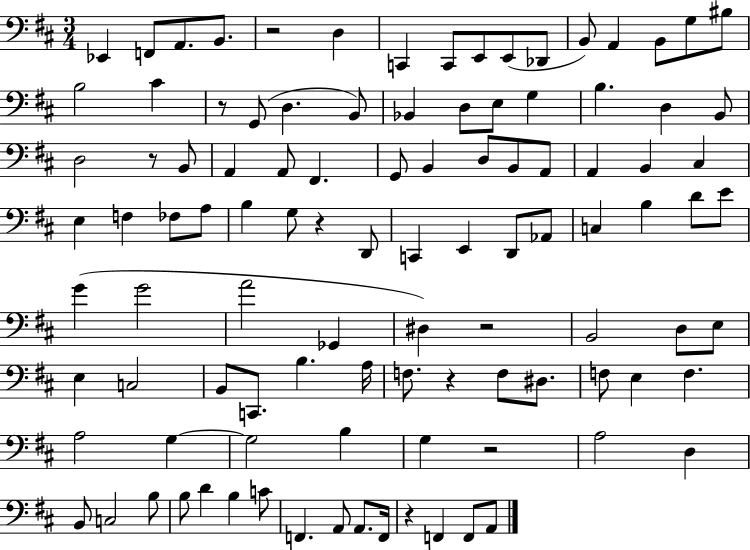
Eb2/q F2/e A2/e. B2/e. R/h D3/q C2/q C2/e E2/e E2/e Db2/e B2/e A2/q B2/e G3/e B#3/e B3/h C#4/q R/e G2/e D3/q. B2/e Bb2/q D3/e E3/e G3/q B3/q. D3/q B2/e D3/h R/e B2/e A2/q A2/e F#2/q. G2/e B2/q D3/e B2/e A2/e A2/q B2/q C#3/q E3/q F3/q Fb3/e A3/e B3/q G3/e R/q D2/e C2/q E2/q D2/e Ab2/e C3/q B3/q D4/e E4/e G4/q G4/h A4/h Gb2/q D#3/q R/h B2/h D3/e E3/e E3/q C3/h B2/e C2/e. B3/q. A3/s F3/e. R/q F3/e D#3/e. F3/e E3/q F3/q. A3/h G3/q G3/h B3/q G3/q R/h A3/h D3/q B2/e C3/h B3/e B3/e D4/q B3/q C4/e F2/q. A2/e A2/e. F2/s R/q F2/q F2/e A2/e